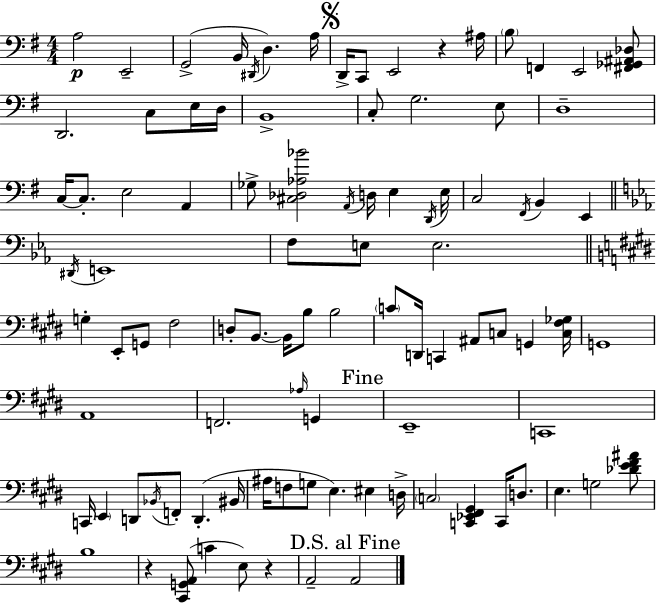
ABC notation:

X:1
T:
M:4/4
L:1/8
K:G clef=bass
!p!A,4 !tenuto!E,,4 | (!accent!G,,4 B,,/2 {/^D,,/2} =D,3) A,/2 !segno!| !accent!D,,/2 C,, E,,4 z2 ^A,/2 | B, =F,,2 E,,4 [^F,,_G,,^A,,_D,] |
D,,6 C, E,/2 D,/2 | !accent!B,,8 | .C, G,6 E, | !tenuto!D,8 |
C,/2- .C,3/2 E,4 A,,2 | !accent!_G, [^C,_D,_A,_B]4 {/=A,,/2} =D,/2 E,2 {/=D,,/2} E,/2 | C,4 {/F,,/2} B,,2 E,,2 ||
K:Eb clef=bass
{/^D,,/2} =E,,8 | F, =E, =E,6 ||
K:E clef=bass
.=G,2 .E,, =G,, F,4 | .=D, B,,3/2- B,,/2 B, B,4 | =C =D,,/2 =C,,2 ^A,, =C, =G,,2 [=C,F,_G,]/2 | =G,,8 |
A,,8 | =F,,6 {_A,/2} =G,,2 "^Fine"| !tenuto!E,,8 | =C,,8 |
=C,,/2 E,,2 =D,, {/_B,,/2} .=F,, (.=D,,3 ^B,,/2 | ^A,/2 =F, =G, E,3) ^E,2 !accent!=D,/2 | =C,4 [=C,,_E,,F,,G,,]2 =C,,/2 =D,3/2 | E,3 =G,4 [_DEF^A] |
B,8 | z2 ([C,,=G,,A,,] =C2 E,) z2 | !tenuto!A,,4 A,,4 "^D.S. al Fine"|]